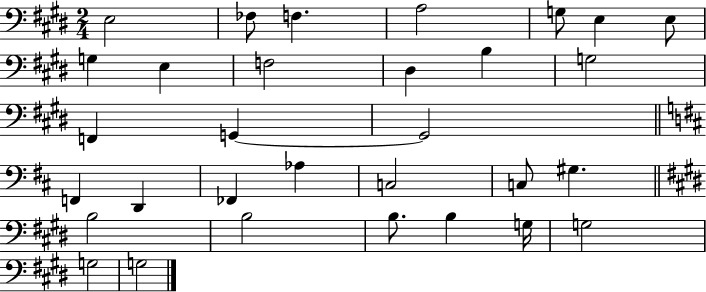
{
  \clef bass
  \numericTimeSignature
  \time 2/4
  \key e \major
  e2 | fes8 f4. | a2 | g8 e4 e8 | \break g4 e4 | f2 | dis4 b4 | g2 | \break f,4 g,4~ | g,2 | \bar "||" \break \key b \minor f,4 d,4 | fes,4 aes4 | c2 | c8 gis4. | \break \bar "||" \break \key e \major b2 | b2 | b8. b4 g16 | g2 | \break g2 | g2 | \bar "|."
}